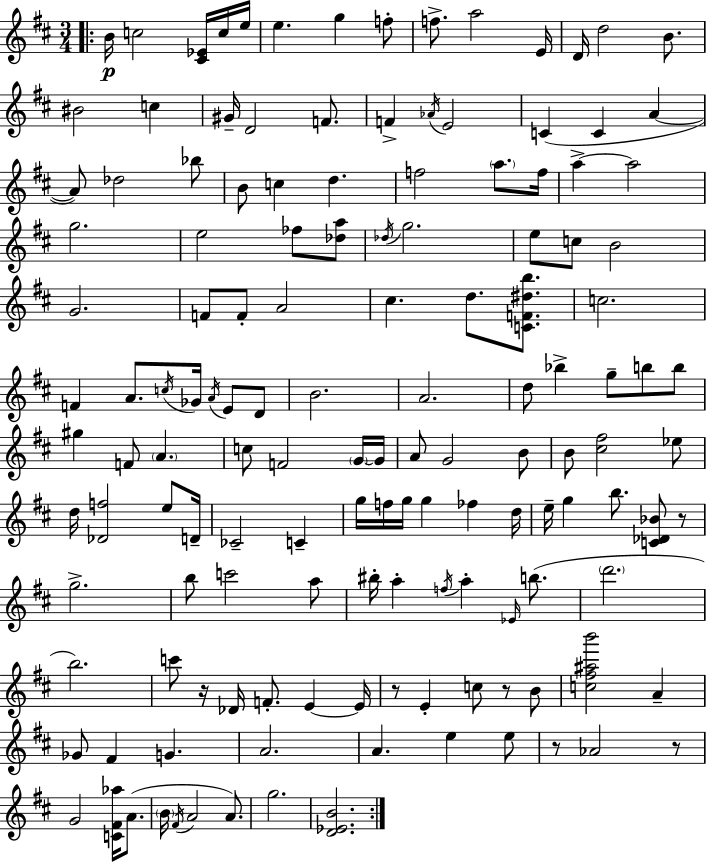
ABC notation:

X:1
T:
M:3/4
L:1/8
K:D
|: !p!B/2 =c4 [^C_E]/2 =c/2 =e/2 | e3 g2 .=f | !accent!=f3/2 a4 E/2 | D/2 d4 B3/2 |
^B4 =c2 | !tenuto!^G/2 D4 =F3/2 | !accent!=F2 {/_A/2} E4 | (=C2 =C2 A2- |
A) _d4 _b | B =c2 d3 | =f4 a3/2 =f/2 | !accent!a2- a4 |
g6 | e4 _f [_da] | {/_d/2} g6 | e =c B4 |
G6 | =F .=F A4 | c3 d3/2 [=C=F^db]3/2 | =c6 |
=F2 A3/2 {/=c/2} _G/2 {/A/2} E D | B6 | A6 | d !accent!_b2 !tenuto!g =b =b |
^g2 =F A3 | =c =F4 G/2- G/2 | A G4 B | B [cf]4 _e |
d/2 [_D=f]4 e !tenuto!=D/2 | !tenuto!_C4 !tenuto!=C2 | g/2 =f/2 g/2 g2 _f2 d/2 | !tenuto!e/2 g2 b3/2 [=C_D_B] z |
!accent!g6 | b =c'4 a | .^b/2 .a2 {/=f/2} .a2 {_E/2} (=b3/2 | d'6 |
b6) | =c' z/2 _D/2 .=F3/2 E2- E/2 | z .E2 =c z B | [=cf^ab']4 !tenuto!=A2 |
_G F2 =G3 | A6 | A3 e2 e | z _A4 z |
G4 [=CF_a]/2 (=A3/2 | B/2 {/F/2} A4 A3/2) | g6 | [D_EB]6 :|